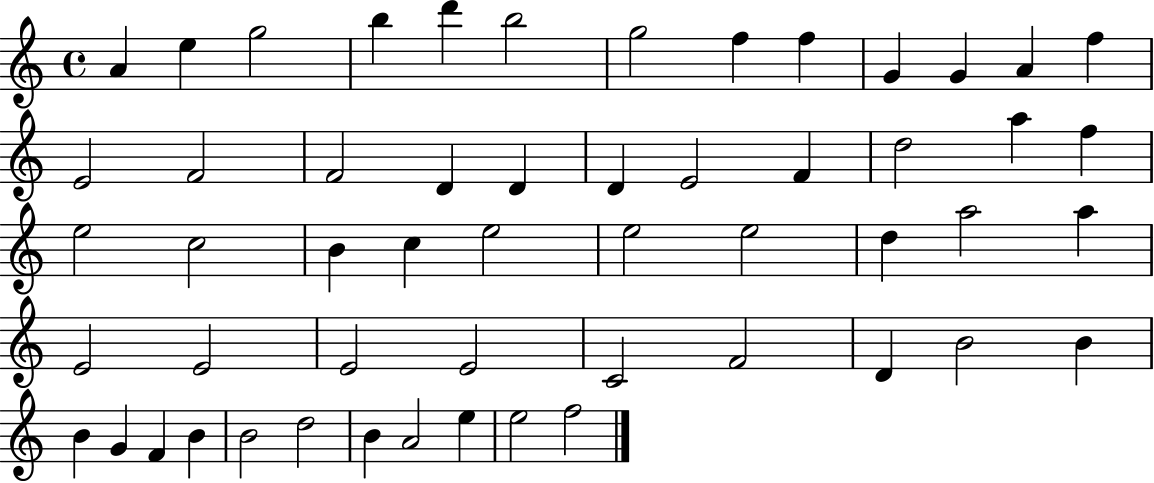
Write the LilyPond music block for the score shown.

{
  \clef treble
  \time 4/4
  \defaultTimeSignature
  \key c \major
  a'4 e''4 g''2 | b''4 d'''4 b''2 | g''2 f''4 f''4 | g'4 g'4 a'4 f''4 | \break e'2 f'2 | f'2 d'4 d'4 | d'4 e'2 f'4 | d''2 a''4 f''4 | \break e''2 c''2 | b'4 c''4 e''2 | e''2 e''2 | d''4 a''2 a''4 | \break e'2 e'2 | e'2 e'2 | c'2 f'2 | d'4 b'2 b'4 | \break b'4 g'4 f'4 b'4 | b'2 d''2 | b'4 a'2 e''4 | e''2 f''2 | \break \bar "|."
}